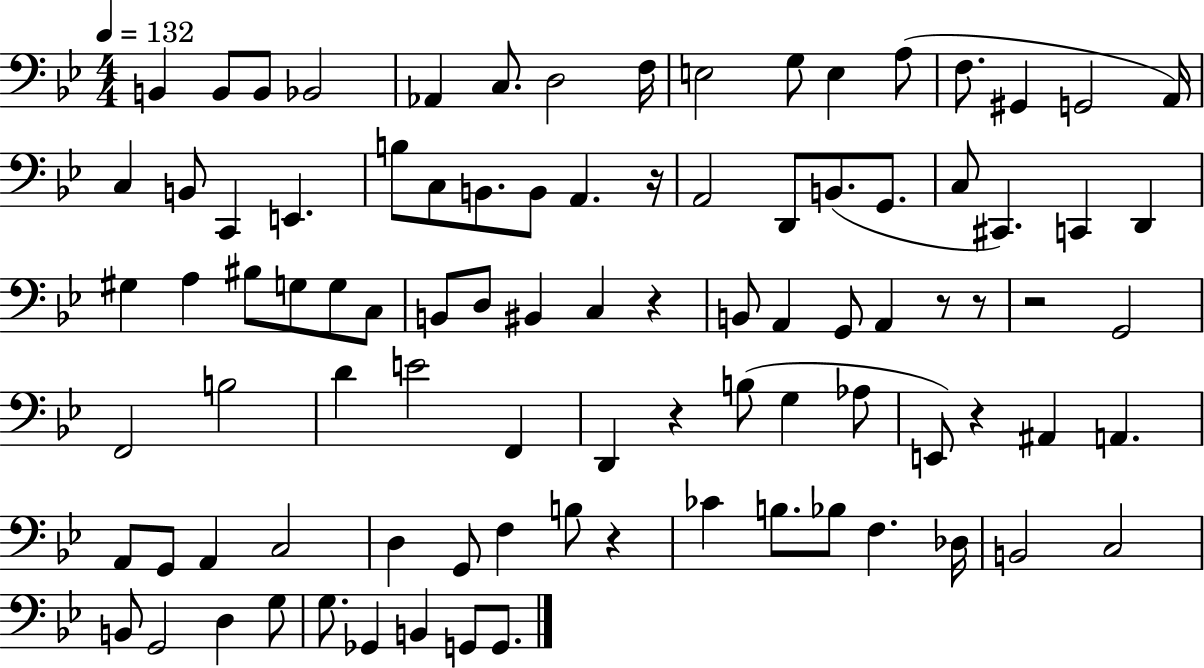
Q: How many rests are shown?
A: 8